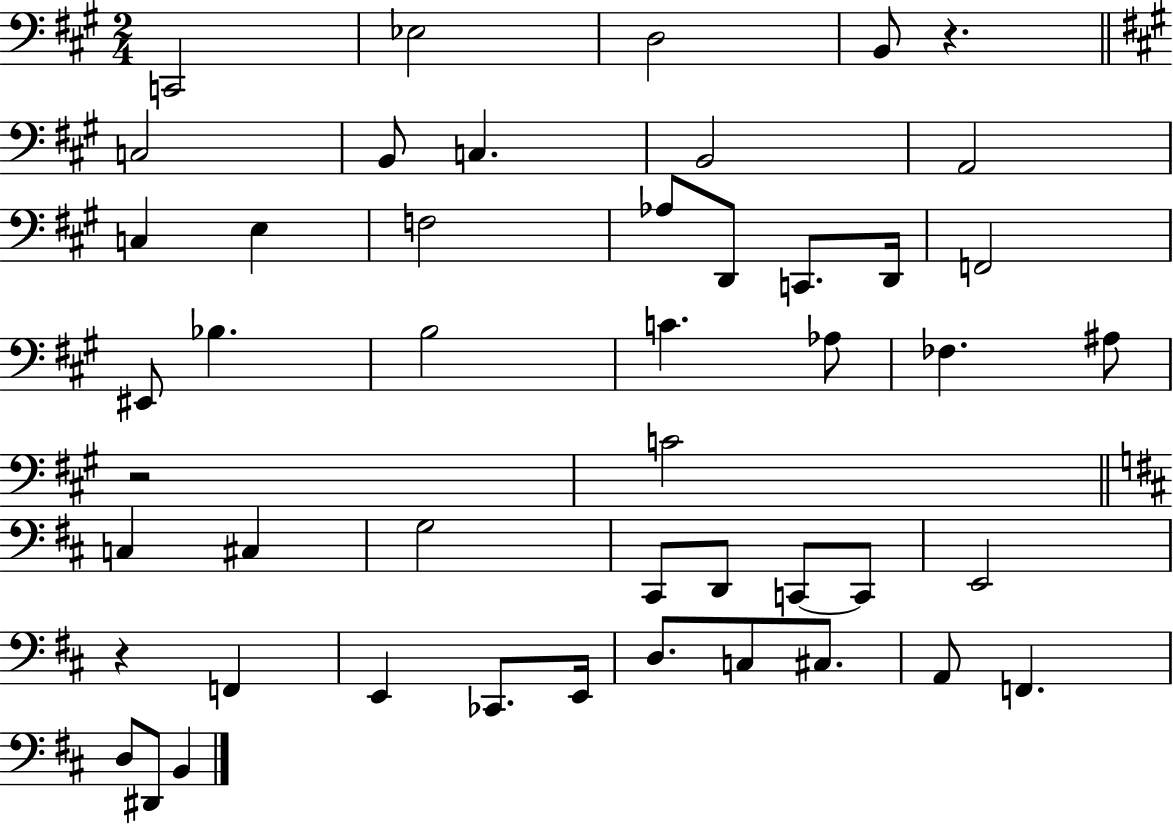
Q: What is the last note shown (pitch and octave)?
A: B2